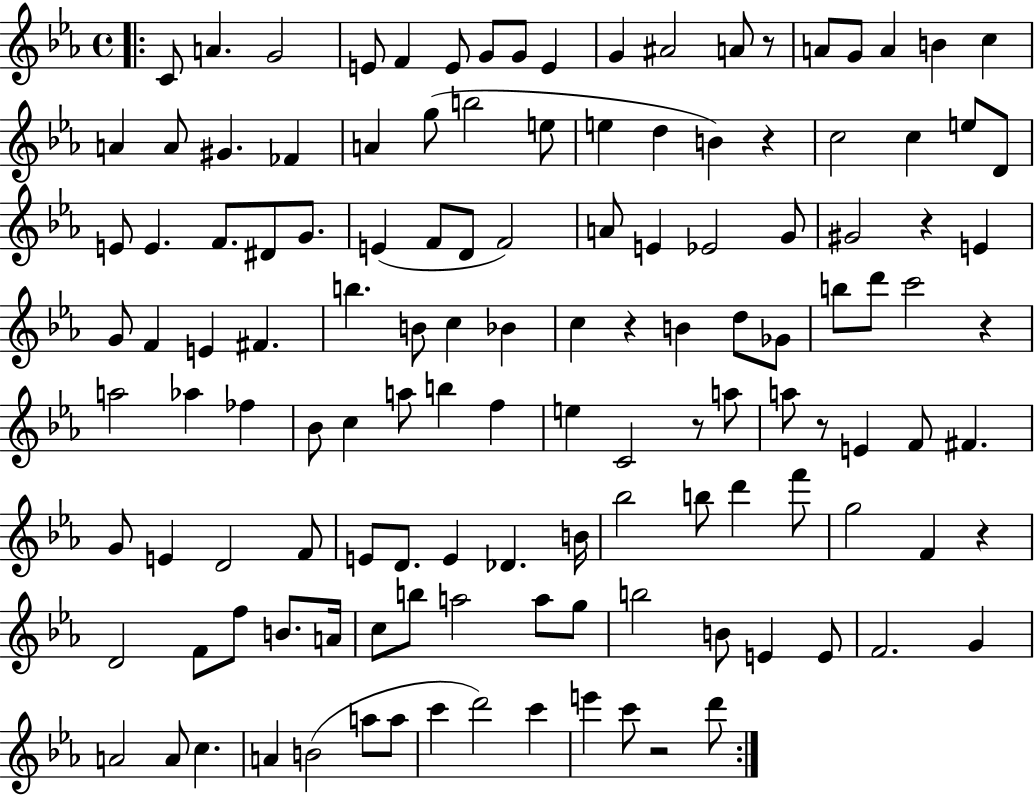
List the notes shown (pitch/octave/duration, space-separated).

C4/e A4/q. G4/h E4/e F4/q E4/e G4/e G4/e E4/q G4/q A#4/h A4/e R/e A4/e G4/e A4/q B4/q C5/q A4/q A4/e G#4/q. Fb4/q A4/q G5/e B5/h E5/e E5/q D5/q B4/q R/q C5/h C5/q E5/e D4/e E4/e E4/q. F4/e. D#4/e G4/e. E4/q F4/e D4/e F4/h A4/e E4/q Eb4/h G4/e G#4/h R/q E4/q G4/e F4/q E4/q F#4/q. B5/q. B4/e C5/q Bb4/q C5/q R/q B4/q D5/e Gb4/e B5/e D6/e C6/h R/q A5/h Ab5/q Fb5/q Bb4/e C5/q A5/e B5/q F5/q E5/q C4/h R/e A5/e A5/e R/e E4/q F4/e F#4/q. G4/e E4/q D4/h F4/e E4/e D4/e. E4/q Db4/q. B4/s Bb5/h B5/e D6/q F6/e G5/h F4/q R/q D4/h F4/e F5/e B4/e. A4/s C5/e B5/e A5/h A5/e G5/e B5/h B4/e E4/q E4/e F4/h. G4/q A4/h A4/e C5/q. A4/q B4/h A5/e A5/e C6/q D6/h C6/q E6/q C6/e R/h D6/e